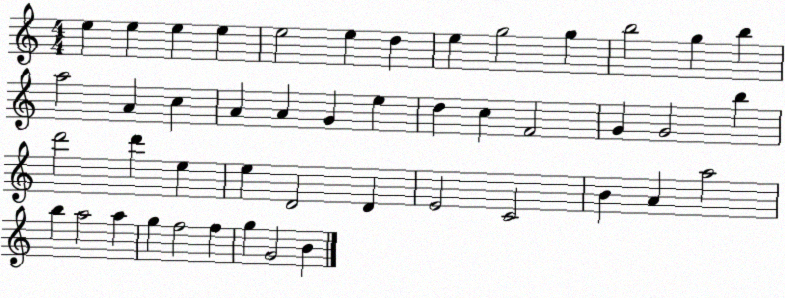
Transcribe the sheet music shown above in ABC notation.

X:1
T:
M:4/4
L:1/8
K:C
e2 e2 e2 e2 | e4 e2 d2 | e2 g4 g2 | b4 g2 b2 |
a4 A2 c2 | A2 A2 G2 e2 | d2 c2 F4 | G2 G4 b2 |
d'4 d'2 e2 | e2 D4 D2 | E4 C4 | B2 A2 a4 |
b2 a4 a2 | g2 f4 f2 | g2 G4 B2 |]